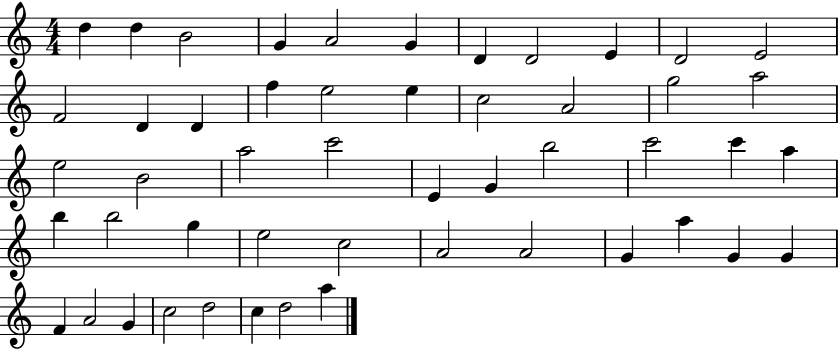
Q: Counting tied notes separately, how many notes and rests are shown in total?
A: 50